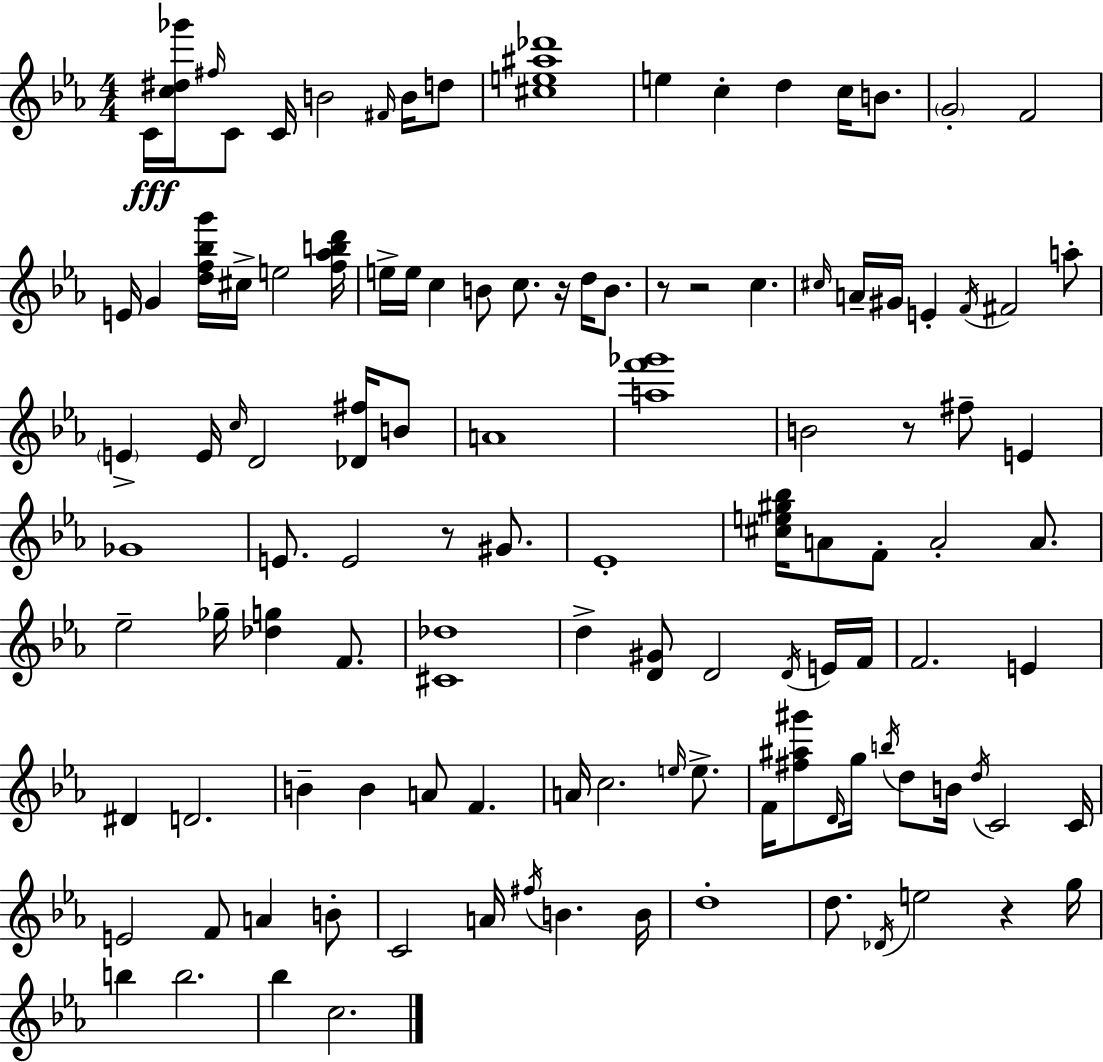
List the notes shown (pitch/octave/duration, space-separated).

C4/s [C5,D#5,Gb6]/s {F#5/s} C4/e C4/s B4/h {F#4/s} B4/s D5/e [C#5,E5,A#5,Db6]/w E5/q C5/q D5/q C5/s B4/e. G4/h F4/h E4/s G4/q [D5,F5,Bb5,G6]/s C#5/s E5/h [F5,Ab5,B5,D6]/s E5/s E5/s C5/q B4/e C5/e. R/s D5/s B4/e. R/e R/h C5/q. {C#5/s} A4/s G#4/s E4/q {F4/s} F#4/h A5/e E4/q E4/s {C5/s} D4/h [Db4,F#5]/s B4/e A4/w [A5,F6,Gb6]/w B4/h R/e F#5/e E4/q Gb4/w E4/e. E4/h R/e G#4/e. Eb4/w [C#5,E5,G#5,Bb5]/s A4/e F4/e A4/h A4/e. Eb5/h Gb5/s [Db5,G5]/q F4/e. [C#4,Db5]/w D5/q [D4,G#4]/e D4/h {D4/s} E4/s F4/s F4/h. E4/q D#4/q D4/h. B4/q B4/q A4/e F4/q. A4/s C5/h. {E5/s} E5/e. F4/s [F#5,A#5,G#6]/e {D4/s} G5/s {B5/s} D5/e B4/s {D5/s} C4/h C4/s E4/h F4/e A4/q B4/e C4/h A4/s {F#5/s} B4/q. B4/s D5/w D5/e. {Db4/s} E5/h R/q G5/s B5/q B5/h. Bb5/q C5/h.